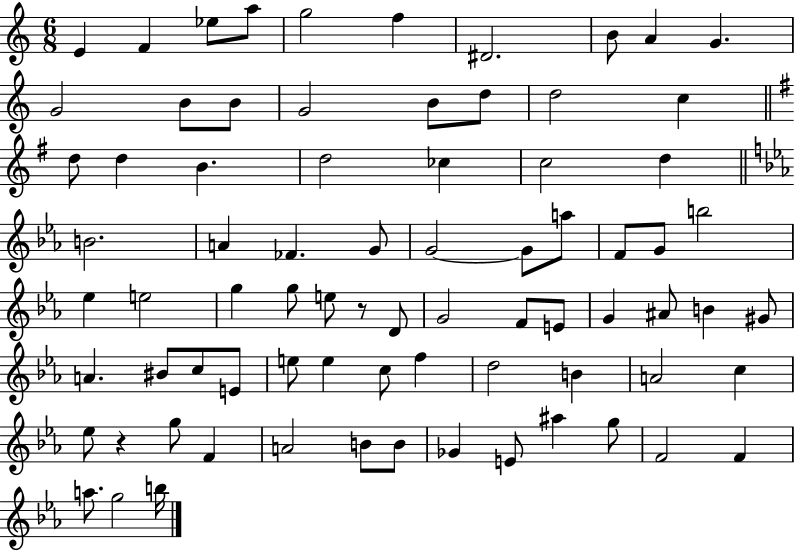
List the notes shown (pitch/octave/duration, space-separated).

E4/q F4/q Eb5/e A5/e G5/h F5/q D#4/h. B4/e A4/q G4/q. G4/h B4/e B4/e G4/h B4/e D5/e D5/h C5/q D5/e D5/q B4/q. D5/h Cb5/q C5/h D5/q B4/h. A4/q Fb4/q. G4/e G4/h G4/e A5/e F4/e G4/e B5/h Eb5/q E5/h G5/q G5/e E5/e R/e D4/e G4/h F4/e E4/e G4/q A#4/e B4/q G#4/e A4/q. B#4/e C5/e E4/e E5/e E5/q C5/e F5/q D5/h B4/q A4/h C5/q Eb5/e R/q G5/e F4/q A4/h B4/e B4/e Gb4/q E4/e A#5/q G5/e F4/h F4/q A5/e. G5/h B5/s